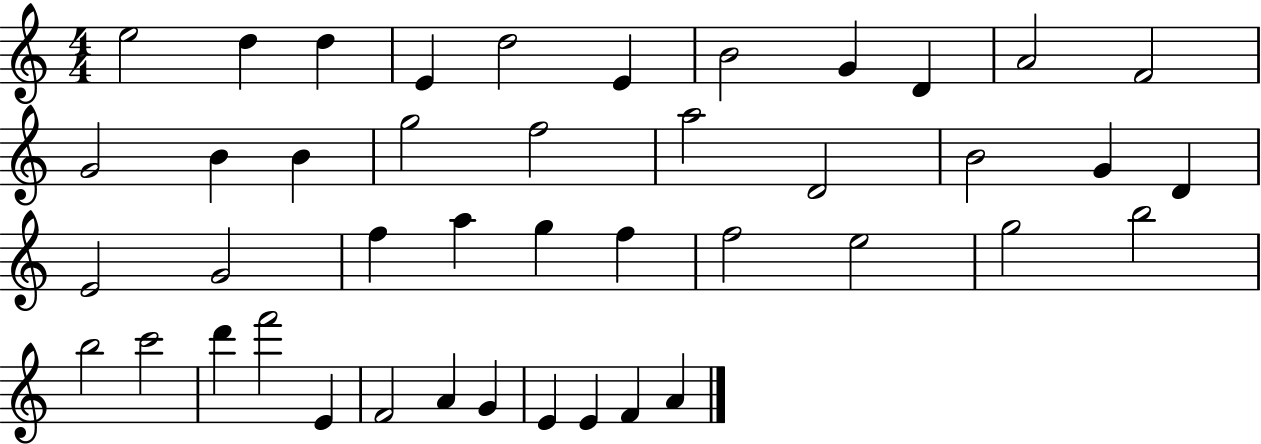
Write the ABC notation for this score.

X:1
T:
M:4/4
L:1/8
K:C
e4 d2 d2 | E2 d4 E2 | B4 G2 D2 | A4 F4 |
G4 B2 B2 | g4 f4 | a4 D4 | B4 G2 D2 |
E4 G4 | f2 a2 g2 f2 | f4 e4 | g4 b4 |
b4 c'4 | d'2 f'4 E2 | F4 A2 G2 | E2 E2 F2 A2 |]